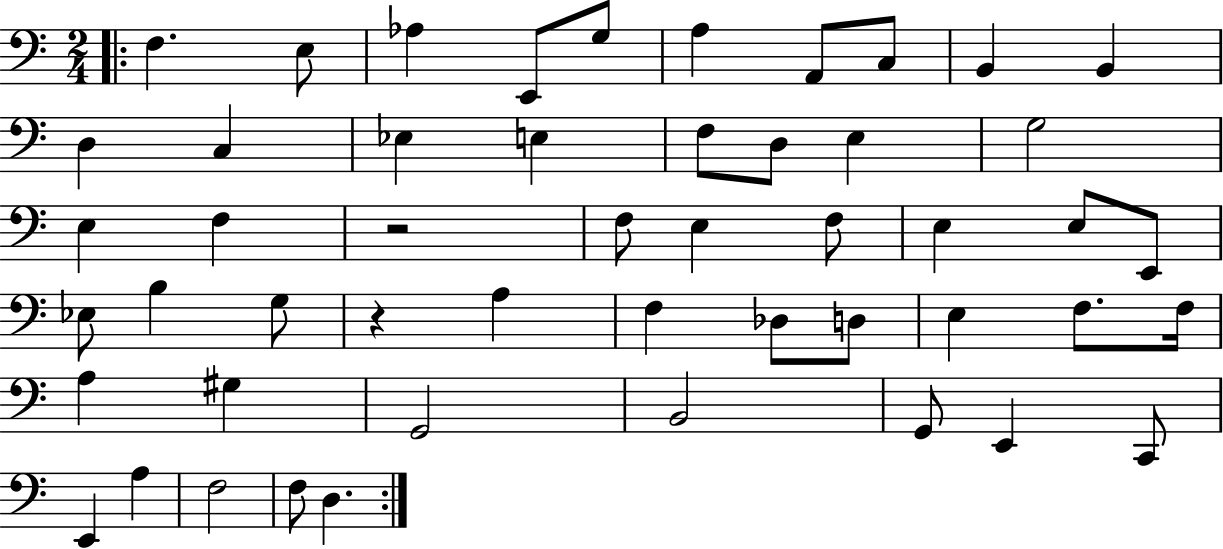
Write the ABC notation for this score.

X:1
T:
M:2/4
L:1/8
K:C clef=bass
|: F,3 E, | _A,2 E,, G, | A,2 A,, C, | B,,2 B,,2 |
D,2 C,2 | _E,2 =E,2 | F, D, E,2 | G,4 |
E,2 F,2 | z4 | F, E,2 F, | E,2 E, E,, |
_E, B,2 G, | z2 A,2 | F,2 _D, =D, | E,2 F,3/2 F,/2 |
A,2 ^G,2 | G,,4 | B,,4 | G,, E,,2 C,, |
E,,2 A,2 | F,4 | F, D,3 :|